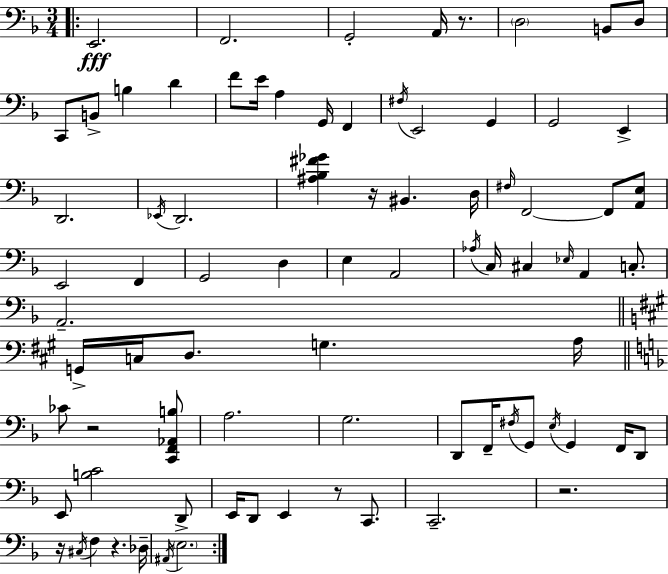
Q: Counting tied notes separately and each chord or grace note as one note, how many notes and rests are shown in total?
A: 81